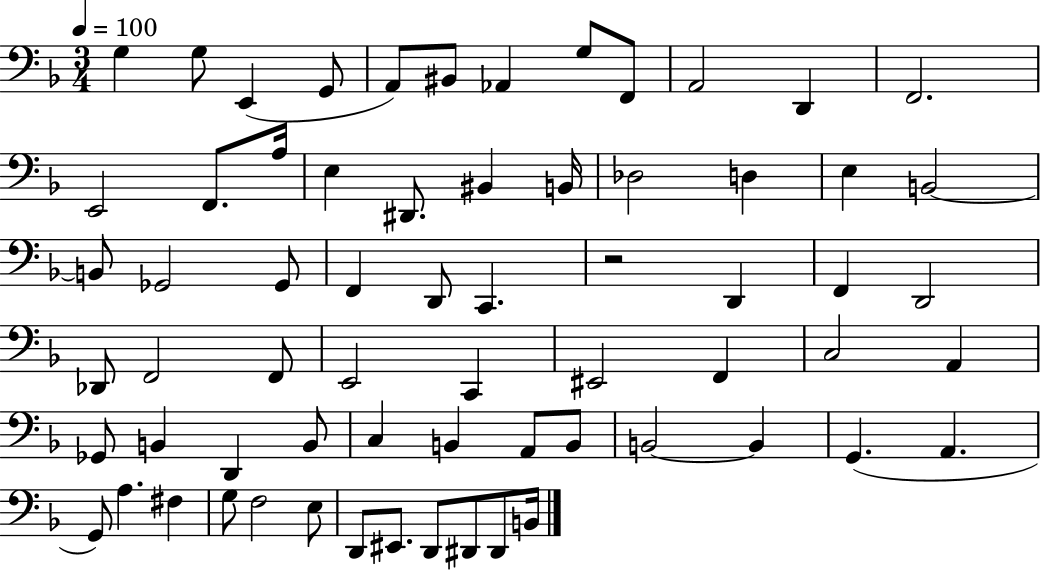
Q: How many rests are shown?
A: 1